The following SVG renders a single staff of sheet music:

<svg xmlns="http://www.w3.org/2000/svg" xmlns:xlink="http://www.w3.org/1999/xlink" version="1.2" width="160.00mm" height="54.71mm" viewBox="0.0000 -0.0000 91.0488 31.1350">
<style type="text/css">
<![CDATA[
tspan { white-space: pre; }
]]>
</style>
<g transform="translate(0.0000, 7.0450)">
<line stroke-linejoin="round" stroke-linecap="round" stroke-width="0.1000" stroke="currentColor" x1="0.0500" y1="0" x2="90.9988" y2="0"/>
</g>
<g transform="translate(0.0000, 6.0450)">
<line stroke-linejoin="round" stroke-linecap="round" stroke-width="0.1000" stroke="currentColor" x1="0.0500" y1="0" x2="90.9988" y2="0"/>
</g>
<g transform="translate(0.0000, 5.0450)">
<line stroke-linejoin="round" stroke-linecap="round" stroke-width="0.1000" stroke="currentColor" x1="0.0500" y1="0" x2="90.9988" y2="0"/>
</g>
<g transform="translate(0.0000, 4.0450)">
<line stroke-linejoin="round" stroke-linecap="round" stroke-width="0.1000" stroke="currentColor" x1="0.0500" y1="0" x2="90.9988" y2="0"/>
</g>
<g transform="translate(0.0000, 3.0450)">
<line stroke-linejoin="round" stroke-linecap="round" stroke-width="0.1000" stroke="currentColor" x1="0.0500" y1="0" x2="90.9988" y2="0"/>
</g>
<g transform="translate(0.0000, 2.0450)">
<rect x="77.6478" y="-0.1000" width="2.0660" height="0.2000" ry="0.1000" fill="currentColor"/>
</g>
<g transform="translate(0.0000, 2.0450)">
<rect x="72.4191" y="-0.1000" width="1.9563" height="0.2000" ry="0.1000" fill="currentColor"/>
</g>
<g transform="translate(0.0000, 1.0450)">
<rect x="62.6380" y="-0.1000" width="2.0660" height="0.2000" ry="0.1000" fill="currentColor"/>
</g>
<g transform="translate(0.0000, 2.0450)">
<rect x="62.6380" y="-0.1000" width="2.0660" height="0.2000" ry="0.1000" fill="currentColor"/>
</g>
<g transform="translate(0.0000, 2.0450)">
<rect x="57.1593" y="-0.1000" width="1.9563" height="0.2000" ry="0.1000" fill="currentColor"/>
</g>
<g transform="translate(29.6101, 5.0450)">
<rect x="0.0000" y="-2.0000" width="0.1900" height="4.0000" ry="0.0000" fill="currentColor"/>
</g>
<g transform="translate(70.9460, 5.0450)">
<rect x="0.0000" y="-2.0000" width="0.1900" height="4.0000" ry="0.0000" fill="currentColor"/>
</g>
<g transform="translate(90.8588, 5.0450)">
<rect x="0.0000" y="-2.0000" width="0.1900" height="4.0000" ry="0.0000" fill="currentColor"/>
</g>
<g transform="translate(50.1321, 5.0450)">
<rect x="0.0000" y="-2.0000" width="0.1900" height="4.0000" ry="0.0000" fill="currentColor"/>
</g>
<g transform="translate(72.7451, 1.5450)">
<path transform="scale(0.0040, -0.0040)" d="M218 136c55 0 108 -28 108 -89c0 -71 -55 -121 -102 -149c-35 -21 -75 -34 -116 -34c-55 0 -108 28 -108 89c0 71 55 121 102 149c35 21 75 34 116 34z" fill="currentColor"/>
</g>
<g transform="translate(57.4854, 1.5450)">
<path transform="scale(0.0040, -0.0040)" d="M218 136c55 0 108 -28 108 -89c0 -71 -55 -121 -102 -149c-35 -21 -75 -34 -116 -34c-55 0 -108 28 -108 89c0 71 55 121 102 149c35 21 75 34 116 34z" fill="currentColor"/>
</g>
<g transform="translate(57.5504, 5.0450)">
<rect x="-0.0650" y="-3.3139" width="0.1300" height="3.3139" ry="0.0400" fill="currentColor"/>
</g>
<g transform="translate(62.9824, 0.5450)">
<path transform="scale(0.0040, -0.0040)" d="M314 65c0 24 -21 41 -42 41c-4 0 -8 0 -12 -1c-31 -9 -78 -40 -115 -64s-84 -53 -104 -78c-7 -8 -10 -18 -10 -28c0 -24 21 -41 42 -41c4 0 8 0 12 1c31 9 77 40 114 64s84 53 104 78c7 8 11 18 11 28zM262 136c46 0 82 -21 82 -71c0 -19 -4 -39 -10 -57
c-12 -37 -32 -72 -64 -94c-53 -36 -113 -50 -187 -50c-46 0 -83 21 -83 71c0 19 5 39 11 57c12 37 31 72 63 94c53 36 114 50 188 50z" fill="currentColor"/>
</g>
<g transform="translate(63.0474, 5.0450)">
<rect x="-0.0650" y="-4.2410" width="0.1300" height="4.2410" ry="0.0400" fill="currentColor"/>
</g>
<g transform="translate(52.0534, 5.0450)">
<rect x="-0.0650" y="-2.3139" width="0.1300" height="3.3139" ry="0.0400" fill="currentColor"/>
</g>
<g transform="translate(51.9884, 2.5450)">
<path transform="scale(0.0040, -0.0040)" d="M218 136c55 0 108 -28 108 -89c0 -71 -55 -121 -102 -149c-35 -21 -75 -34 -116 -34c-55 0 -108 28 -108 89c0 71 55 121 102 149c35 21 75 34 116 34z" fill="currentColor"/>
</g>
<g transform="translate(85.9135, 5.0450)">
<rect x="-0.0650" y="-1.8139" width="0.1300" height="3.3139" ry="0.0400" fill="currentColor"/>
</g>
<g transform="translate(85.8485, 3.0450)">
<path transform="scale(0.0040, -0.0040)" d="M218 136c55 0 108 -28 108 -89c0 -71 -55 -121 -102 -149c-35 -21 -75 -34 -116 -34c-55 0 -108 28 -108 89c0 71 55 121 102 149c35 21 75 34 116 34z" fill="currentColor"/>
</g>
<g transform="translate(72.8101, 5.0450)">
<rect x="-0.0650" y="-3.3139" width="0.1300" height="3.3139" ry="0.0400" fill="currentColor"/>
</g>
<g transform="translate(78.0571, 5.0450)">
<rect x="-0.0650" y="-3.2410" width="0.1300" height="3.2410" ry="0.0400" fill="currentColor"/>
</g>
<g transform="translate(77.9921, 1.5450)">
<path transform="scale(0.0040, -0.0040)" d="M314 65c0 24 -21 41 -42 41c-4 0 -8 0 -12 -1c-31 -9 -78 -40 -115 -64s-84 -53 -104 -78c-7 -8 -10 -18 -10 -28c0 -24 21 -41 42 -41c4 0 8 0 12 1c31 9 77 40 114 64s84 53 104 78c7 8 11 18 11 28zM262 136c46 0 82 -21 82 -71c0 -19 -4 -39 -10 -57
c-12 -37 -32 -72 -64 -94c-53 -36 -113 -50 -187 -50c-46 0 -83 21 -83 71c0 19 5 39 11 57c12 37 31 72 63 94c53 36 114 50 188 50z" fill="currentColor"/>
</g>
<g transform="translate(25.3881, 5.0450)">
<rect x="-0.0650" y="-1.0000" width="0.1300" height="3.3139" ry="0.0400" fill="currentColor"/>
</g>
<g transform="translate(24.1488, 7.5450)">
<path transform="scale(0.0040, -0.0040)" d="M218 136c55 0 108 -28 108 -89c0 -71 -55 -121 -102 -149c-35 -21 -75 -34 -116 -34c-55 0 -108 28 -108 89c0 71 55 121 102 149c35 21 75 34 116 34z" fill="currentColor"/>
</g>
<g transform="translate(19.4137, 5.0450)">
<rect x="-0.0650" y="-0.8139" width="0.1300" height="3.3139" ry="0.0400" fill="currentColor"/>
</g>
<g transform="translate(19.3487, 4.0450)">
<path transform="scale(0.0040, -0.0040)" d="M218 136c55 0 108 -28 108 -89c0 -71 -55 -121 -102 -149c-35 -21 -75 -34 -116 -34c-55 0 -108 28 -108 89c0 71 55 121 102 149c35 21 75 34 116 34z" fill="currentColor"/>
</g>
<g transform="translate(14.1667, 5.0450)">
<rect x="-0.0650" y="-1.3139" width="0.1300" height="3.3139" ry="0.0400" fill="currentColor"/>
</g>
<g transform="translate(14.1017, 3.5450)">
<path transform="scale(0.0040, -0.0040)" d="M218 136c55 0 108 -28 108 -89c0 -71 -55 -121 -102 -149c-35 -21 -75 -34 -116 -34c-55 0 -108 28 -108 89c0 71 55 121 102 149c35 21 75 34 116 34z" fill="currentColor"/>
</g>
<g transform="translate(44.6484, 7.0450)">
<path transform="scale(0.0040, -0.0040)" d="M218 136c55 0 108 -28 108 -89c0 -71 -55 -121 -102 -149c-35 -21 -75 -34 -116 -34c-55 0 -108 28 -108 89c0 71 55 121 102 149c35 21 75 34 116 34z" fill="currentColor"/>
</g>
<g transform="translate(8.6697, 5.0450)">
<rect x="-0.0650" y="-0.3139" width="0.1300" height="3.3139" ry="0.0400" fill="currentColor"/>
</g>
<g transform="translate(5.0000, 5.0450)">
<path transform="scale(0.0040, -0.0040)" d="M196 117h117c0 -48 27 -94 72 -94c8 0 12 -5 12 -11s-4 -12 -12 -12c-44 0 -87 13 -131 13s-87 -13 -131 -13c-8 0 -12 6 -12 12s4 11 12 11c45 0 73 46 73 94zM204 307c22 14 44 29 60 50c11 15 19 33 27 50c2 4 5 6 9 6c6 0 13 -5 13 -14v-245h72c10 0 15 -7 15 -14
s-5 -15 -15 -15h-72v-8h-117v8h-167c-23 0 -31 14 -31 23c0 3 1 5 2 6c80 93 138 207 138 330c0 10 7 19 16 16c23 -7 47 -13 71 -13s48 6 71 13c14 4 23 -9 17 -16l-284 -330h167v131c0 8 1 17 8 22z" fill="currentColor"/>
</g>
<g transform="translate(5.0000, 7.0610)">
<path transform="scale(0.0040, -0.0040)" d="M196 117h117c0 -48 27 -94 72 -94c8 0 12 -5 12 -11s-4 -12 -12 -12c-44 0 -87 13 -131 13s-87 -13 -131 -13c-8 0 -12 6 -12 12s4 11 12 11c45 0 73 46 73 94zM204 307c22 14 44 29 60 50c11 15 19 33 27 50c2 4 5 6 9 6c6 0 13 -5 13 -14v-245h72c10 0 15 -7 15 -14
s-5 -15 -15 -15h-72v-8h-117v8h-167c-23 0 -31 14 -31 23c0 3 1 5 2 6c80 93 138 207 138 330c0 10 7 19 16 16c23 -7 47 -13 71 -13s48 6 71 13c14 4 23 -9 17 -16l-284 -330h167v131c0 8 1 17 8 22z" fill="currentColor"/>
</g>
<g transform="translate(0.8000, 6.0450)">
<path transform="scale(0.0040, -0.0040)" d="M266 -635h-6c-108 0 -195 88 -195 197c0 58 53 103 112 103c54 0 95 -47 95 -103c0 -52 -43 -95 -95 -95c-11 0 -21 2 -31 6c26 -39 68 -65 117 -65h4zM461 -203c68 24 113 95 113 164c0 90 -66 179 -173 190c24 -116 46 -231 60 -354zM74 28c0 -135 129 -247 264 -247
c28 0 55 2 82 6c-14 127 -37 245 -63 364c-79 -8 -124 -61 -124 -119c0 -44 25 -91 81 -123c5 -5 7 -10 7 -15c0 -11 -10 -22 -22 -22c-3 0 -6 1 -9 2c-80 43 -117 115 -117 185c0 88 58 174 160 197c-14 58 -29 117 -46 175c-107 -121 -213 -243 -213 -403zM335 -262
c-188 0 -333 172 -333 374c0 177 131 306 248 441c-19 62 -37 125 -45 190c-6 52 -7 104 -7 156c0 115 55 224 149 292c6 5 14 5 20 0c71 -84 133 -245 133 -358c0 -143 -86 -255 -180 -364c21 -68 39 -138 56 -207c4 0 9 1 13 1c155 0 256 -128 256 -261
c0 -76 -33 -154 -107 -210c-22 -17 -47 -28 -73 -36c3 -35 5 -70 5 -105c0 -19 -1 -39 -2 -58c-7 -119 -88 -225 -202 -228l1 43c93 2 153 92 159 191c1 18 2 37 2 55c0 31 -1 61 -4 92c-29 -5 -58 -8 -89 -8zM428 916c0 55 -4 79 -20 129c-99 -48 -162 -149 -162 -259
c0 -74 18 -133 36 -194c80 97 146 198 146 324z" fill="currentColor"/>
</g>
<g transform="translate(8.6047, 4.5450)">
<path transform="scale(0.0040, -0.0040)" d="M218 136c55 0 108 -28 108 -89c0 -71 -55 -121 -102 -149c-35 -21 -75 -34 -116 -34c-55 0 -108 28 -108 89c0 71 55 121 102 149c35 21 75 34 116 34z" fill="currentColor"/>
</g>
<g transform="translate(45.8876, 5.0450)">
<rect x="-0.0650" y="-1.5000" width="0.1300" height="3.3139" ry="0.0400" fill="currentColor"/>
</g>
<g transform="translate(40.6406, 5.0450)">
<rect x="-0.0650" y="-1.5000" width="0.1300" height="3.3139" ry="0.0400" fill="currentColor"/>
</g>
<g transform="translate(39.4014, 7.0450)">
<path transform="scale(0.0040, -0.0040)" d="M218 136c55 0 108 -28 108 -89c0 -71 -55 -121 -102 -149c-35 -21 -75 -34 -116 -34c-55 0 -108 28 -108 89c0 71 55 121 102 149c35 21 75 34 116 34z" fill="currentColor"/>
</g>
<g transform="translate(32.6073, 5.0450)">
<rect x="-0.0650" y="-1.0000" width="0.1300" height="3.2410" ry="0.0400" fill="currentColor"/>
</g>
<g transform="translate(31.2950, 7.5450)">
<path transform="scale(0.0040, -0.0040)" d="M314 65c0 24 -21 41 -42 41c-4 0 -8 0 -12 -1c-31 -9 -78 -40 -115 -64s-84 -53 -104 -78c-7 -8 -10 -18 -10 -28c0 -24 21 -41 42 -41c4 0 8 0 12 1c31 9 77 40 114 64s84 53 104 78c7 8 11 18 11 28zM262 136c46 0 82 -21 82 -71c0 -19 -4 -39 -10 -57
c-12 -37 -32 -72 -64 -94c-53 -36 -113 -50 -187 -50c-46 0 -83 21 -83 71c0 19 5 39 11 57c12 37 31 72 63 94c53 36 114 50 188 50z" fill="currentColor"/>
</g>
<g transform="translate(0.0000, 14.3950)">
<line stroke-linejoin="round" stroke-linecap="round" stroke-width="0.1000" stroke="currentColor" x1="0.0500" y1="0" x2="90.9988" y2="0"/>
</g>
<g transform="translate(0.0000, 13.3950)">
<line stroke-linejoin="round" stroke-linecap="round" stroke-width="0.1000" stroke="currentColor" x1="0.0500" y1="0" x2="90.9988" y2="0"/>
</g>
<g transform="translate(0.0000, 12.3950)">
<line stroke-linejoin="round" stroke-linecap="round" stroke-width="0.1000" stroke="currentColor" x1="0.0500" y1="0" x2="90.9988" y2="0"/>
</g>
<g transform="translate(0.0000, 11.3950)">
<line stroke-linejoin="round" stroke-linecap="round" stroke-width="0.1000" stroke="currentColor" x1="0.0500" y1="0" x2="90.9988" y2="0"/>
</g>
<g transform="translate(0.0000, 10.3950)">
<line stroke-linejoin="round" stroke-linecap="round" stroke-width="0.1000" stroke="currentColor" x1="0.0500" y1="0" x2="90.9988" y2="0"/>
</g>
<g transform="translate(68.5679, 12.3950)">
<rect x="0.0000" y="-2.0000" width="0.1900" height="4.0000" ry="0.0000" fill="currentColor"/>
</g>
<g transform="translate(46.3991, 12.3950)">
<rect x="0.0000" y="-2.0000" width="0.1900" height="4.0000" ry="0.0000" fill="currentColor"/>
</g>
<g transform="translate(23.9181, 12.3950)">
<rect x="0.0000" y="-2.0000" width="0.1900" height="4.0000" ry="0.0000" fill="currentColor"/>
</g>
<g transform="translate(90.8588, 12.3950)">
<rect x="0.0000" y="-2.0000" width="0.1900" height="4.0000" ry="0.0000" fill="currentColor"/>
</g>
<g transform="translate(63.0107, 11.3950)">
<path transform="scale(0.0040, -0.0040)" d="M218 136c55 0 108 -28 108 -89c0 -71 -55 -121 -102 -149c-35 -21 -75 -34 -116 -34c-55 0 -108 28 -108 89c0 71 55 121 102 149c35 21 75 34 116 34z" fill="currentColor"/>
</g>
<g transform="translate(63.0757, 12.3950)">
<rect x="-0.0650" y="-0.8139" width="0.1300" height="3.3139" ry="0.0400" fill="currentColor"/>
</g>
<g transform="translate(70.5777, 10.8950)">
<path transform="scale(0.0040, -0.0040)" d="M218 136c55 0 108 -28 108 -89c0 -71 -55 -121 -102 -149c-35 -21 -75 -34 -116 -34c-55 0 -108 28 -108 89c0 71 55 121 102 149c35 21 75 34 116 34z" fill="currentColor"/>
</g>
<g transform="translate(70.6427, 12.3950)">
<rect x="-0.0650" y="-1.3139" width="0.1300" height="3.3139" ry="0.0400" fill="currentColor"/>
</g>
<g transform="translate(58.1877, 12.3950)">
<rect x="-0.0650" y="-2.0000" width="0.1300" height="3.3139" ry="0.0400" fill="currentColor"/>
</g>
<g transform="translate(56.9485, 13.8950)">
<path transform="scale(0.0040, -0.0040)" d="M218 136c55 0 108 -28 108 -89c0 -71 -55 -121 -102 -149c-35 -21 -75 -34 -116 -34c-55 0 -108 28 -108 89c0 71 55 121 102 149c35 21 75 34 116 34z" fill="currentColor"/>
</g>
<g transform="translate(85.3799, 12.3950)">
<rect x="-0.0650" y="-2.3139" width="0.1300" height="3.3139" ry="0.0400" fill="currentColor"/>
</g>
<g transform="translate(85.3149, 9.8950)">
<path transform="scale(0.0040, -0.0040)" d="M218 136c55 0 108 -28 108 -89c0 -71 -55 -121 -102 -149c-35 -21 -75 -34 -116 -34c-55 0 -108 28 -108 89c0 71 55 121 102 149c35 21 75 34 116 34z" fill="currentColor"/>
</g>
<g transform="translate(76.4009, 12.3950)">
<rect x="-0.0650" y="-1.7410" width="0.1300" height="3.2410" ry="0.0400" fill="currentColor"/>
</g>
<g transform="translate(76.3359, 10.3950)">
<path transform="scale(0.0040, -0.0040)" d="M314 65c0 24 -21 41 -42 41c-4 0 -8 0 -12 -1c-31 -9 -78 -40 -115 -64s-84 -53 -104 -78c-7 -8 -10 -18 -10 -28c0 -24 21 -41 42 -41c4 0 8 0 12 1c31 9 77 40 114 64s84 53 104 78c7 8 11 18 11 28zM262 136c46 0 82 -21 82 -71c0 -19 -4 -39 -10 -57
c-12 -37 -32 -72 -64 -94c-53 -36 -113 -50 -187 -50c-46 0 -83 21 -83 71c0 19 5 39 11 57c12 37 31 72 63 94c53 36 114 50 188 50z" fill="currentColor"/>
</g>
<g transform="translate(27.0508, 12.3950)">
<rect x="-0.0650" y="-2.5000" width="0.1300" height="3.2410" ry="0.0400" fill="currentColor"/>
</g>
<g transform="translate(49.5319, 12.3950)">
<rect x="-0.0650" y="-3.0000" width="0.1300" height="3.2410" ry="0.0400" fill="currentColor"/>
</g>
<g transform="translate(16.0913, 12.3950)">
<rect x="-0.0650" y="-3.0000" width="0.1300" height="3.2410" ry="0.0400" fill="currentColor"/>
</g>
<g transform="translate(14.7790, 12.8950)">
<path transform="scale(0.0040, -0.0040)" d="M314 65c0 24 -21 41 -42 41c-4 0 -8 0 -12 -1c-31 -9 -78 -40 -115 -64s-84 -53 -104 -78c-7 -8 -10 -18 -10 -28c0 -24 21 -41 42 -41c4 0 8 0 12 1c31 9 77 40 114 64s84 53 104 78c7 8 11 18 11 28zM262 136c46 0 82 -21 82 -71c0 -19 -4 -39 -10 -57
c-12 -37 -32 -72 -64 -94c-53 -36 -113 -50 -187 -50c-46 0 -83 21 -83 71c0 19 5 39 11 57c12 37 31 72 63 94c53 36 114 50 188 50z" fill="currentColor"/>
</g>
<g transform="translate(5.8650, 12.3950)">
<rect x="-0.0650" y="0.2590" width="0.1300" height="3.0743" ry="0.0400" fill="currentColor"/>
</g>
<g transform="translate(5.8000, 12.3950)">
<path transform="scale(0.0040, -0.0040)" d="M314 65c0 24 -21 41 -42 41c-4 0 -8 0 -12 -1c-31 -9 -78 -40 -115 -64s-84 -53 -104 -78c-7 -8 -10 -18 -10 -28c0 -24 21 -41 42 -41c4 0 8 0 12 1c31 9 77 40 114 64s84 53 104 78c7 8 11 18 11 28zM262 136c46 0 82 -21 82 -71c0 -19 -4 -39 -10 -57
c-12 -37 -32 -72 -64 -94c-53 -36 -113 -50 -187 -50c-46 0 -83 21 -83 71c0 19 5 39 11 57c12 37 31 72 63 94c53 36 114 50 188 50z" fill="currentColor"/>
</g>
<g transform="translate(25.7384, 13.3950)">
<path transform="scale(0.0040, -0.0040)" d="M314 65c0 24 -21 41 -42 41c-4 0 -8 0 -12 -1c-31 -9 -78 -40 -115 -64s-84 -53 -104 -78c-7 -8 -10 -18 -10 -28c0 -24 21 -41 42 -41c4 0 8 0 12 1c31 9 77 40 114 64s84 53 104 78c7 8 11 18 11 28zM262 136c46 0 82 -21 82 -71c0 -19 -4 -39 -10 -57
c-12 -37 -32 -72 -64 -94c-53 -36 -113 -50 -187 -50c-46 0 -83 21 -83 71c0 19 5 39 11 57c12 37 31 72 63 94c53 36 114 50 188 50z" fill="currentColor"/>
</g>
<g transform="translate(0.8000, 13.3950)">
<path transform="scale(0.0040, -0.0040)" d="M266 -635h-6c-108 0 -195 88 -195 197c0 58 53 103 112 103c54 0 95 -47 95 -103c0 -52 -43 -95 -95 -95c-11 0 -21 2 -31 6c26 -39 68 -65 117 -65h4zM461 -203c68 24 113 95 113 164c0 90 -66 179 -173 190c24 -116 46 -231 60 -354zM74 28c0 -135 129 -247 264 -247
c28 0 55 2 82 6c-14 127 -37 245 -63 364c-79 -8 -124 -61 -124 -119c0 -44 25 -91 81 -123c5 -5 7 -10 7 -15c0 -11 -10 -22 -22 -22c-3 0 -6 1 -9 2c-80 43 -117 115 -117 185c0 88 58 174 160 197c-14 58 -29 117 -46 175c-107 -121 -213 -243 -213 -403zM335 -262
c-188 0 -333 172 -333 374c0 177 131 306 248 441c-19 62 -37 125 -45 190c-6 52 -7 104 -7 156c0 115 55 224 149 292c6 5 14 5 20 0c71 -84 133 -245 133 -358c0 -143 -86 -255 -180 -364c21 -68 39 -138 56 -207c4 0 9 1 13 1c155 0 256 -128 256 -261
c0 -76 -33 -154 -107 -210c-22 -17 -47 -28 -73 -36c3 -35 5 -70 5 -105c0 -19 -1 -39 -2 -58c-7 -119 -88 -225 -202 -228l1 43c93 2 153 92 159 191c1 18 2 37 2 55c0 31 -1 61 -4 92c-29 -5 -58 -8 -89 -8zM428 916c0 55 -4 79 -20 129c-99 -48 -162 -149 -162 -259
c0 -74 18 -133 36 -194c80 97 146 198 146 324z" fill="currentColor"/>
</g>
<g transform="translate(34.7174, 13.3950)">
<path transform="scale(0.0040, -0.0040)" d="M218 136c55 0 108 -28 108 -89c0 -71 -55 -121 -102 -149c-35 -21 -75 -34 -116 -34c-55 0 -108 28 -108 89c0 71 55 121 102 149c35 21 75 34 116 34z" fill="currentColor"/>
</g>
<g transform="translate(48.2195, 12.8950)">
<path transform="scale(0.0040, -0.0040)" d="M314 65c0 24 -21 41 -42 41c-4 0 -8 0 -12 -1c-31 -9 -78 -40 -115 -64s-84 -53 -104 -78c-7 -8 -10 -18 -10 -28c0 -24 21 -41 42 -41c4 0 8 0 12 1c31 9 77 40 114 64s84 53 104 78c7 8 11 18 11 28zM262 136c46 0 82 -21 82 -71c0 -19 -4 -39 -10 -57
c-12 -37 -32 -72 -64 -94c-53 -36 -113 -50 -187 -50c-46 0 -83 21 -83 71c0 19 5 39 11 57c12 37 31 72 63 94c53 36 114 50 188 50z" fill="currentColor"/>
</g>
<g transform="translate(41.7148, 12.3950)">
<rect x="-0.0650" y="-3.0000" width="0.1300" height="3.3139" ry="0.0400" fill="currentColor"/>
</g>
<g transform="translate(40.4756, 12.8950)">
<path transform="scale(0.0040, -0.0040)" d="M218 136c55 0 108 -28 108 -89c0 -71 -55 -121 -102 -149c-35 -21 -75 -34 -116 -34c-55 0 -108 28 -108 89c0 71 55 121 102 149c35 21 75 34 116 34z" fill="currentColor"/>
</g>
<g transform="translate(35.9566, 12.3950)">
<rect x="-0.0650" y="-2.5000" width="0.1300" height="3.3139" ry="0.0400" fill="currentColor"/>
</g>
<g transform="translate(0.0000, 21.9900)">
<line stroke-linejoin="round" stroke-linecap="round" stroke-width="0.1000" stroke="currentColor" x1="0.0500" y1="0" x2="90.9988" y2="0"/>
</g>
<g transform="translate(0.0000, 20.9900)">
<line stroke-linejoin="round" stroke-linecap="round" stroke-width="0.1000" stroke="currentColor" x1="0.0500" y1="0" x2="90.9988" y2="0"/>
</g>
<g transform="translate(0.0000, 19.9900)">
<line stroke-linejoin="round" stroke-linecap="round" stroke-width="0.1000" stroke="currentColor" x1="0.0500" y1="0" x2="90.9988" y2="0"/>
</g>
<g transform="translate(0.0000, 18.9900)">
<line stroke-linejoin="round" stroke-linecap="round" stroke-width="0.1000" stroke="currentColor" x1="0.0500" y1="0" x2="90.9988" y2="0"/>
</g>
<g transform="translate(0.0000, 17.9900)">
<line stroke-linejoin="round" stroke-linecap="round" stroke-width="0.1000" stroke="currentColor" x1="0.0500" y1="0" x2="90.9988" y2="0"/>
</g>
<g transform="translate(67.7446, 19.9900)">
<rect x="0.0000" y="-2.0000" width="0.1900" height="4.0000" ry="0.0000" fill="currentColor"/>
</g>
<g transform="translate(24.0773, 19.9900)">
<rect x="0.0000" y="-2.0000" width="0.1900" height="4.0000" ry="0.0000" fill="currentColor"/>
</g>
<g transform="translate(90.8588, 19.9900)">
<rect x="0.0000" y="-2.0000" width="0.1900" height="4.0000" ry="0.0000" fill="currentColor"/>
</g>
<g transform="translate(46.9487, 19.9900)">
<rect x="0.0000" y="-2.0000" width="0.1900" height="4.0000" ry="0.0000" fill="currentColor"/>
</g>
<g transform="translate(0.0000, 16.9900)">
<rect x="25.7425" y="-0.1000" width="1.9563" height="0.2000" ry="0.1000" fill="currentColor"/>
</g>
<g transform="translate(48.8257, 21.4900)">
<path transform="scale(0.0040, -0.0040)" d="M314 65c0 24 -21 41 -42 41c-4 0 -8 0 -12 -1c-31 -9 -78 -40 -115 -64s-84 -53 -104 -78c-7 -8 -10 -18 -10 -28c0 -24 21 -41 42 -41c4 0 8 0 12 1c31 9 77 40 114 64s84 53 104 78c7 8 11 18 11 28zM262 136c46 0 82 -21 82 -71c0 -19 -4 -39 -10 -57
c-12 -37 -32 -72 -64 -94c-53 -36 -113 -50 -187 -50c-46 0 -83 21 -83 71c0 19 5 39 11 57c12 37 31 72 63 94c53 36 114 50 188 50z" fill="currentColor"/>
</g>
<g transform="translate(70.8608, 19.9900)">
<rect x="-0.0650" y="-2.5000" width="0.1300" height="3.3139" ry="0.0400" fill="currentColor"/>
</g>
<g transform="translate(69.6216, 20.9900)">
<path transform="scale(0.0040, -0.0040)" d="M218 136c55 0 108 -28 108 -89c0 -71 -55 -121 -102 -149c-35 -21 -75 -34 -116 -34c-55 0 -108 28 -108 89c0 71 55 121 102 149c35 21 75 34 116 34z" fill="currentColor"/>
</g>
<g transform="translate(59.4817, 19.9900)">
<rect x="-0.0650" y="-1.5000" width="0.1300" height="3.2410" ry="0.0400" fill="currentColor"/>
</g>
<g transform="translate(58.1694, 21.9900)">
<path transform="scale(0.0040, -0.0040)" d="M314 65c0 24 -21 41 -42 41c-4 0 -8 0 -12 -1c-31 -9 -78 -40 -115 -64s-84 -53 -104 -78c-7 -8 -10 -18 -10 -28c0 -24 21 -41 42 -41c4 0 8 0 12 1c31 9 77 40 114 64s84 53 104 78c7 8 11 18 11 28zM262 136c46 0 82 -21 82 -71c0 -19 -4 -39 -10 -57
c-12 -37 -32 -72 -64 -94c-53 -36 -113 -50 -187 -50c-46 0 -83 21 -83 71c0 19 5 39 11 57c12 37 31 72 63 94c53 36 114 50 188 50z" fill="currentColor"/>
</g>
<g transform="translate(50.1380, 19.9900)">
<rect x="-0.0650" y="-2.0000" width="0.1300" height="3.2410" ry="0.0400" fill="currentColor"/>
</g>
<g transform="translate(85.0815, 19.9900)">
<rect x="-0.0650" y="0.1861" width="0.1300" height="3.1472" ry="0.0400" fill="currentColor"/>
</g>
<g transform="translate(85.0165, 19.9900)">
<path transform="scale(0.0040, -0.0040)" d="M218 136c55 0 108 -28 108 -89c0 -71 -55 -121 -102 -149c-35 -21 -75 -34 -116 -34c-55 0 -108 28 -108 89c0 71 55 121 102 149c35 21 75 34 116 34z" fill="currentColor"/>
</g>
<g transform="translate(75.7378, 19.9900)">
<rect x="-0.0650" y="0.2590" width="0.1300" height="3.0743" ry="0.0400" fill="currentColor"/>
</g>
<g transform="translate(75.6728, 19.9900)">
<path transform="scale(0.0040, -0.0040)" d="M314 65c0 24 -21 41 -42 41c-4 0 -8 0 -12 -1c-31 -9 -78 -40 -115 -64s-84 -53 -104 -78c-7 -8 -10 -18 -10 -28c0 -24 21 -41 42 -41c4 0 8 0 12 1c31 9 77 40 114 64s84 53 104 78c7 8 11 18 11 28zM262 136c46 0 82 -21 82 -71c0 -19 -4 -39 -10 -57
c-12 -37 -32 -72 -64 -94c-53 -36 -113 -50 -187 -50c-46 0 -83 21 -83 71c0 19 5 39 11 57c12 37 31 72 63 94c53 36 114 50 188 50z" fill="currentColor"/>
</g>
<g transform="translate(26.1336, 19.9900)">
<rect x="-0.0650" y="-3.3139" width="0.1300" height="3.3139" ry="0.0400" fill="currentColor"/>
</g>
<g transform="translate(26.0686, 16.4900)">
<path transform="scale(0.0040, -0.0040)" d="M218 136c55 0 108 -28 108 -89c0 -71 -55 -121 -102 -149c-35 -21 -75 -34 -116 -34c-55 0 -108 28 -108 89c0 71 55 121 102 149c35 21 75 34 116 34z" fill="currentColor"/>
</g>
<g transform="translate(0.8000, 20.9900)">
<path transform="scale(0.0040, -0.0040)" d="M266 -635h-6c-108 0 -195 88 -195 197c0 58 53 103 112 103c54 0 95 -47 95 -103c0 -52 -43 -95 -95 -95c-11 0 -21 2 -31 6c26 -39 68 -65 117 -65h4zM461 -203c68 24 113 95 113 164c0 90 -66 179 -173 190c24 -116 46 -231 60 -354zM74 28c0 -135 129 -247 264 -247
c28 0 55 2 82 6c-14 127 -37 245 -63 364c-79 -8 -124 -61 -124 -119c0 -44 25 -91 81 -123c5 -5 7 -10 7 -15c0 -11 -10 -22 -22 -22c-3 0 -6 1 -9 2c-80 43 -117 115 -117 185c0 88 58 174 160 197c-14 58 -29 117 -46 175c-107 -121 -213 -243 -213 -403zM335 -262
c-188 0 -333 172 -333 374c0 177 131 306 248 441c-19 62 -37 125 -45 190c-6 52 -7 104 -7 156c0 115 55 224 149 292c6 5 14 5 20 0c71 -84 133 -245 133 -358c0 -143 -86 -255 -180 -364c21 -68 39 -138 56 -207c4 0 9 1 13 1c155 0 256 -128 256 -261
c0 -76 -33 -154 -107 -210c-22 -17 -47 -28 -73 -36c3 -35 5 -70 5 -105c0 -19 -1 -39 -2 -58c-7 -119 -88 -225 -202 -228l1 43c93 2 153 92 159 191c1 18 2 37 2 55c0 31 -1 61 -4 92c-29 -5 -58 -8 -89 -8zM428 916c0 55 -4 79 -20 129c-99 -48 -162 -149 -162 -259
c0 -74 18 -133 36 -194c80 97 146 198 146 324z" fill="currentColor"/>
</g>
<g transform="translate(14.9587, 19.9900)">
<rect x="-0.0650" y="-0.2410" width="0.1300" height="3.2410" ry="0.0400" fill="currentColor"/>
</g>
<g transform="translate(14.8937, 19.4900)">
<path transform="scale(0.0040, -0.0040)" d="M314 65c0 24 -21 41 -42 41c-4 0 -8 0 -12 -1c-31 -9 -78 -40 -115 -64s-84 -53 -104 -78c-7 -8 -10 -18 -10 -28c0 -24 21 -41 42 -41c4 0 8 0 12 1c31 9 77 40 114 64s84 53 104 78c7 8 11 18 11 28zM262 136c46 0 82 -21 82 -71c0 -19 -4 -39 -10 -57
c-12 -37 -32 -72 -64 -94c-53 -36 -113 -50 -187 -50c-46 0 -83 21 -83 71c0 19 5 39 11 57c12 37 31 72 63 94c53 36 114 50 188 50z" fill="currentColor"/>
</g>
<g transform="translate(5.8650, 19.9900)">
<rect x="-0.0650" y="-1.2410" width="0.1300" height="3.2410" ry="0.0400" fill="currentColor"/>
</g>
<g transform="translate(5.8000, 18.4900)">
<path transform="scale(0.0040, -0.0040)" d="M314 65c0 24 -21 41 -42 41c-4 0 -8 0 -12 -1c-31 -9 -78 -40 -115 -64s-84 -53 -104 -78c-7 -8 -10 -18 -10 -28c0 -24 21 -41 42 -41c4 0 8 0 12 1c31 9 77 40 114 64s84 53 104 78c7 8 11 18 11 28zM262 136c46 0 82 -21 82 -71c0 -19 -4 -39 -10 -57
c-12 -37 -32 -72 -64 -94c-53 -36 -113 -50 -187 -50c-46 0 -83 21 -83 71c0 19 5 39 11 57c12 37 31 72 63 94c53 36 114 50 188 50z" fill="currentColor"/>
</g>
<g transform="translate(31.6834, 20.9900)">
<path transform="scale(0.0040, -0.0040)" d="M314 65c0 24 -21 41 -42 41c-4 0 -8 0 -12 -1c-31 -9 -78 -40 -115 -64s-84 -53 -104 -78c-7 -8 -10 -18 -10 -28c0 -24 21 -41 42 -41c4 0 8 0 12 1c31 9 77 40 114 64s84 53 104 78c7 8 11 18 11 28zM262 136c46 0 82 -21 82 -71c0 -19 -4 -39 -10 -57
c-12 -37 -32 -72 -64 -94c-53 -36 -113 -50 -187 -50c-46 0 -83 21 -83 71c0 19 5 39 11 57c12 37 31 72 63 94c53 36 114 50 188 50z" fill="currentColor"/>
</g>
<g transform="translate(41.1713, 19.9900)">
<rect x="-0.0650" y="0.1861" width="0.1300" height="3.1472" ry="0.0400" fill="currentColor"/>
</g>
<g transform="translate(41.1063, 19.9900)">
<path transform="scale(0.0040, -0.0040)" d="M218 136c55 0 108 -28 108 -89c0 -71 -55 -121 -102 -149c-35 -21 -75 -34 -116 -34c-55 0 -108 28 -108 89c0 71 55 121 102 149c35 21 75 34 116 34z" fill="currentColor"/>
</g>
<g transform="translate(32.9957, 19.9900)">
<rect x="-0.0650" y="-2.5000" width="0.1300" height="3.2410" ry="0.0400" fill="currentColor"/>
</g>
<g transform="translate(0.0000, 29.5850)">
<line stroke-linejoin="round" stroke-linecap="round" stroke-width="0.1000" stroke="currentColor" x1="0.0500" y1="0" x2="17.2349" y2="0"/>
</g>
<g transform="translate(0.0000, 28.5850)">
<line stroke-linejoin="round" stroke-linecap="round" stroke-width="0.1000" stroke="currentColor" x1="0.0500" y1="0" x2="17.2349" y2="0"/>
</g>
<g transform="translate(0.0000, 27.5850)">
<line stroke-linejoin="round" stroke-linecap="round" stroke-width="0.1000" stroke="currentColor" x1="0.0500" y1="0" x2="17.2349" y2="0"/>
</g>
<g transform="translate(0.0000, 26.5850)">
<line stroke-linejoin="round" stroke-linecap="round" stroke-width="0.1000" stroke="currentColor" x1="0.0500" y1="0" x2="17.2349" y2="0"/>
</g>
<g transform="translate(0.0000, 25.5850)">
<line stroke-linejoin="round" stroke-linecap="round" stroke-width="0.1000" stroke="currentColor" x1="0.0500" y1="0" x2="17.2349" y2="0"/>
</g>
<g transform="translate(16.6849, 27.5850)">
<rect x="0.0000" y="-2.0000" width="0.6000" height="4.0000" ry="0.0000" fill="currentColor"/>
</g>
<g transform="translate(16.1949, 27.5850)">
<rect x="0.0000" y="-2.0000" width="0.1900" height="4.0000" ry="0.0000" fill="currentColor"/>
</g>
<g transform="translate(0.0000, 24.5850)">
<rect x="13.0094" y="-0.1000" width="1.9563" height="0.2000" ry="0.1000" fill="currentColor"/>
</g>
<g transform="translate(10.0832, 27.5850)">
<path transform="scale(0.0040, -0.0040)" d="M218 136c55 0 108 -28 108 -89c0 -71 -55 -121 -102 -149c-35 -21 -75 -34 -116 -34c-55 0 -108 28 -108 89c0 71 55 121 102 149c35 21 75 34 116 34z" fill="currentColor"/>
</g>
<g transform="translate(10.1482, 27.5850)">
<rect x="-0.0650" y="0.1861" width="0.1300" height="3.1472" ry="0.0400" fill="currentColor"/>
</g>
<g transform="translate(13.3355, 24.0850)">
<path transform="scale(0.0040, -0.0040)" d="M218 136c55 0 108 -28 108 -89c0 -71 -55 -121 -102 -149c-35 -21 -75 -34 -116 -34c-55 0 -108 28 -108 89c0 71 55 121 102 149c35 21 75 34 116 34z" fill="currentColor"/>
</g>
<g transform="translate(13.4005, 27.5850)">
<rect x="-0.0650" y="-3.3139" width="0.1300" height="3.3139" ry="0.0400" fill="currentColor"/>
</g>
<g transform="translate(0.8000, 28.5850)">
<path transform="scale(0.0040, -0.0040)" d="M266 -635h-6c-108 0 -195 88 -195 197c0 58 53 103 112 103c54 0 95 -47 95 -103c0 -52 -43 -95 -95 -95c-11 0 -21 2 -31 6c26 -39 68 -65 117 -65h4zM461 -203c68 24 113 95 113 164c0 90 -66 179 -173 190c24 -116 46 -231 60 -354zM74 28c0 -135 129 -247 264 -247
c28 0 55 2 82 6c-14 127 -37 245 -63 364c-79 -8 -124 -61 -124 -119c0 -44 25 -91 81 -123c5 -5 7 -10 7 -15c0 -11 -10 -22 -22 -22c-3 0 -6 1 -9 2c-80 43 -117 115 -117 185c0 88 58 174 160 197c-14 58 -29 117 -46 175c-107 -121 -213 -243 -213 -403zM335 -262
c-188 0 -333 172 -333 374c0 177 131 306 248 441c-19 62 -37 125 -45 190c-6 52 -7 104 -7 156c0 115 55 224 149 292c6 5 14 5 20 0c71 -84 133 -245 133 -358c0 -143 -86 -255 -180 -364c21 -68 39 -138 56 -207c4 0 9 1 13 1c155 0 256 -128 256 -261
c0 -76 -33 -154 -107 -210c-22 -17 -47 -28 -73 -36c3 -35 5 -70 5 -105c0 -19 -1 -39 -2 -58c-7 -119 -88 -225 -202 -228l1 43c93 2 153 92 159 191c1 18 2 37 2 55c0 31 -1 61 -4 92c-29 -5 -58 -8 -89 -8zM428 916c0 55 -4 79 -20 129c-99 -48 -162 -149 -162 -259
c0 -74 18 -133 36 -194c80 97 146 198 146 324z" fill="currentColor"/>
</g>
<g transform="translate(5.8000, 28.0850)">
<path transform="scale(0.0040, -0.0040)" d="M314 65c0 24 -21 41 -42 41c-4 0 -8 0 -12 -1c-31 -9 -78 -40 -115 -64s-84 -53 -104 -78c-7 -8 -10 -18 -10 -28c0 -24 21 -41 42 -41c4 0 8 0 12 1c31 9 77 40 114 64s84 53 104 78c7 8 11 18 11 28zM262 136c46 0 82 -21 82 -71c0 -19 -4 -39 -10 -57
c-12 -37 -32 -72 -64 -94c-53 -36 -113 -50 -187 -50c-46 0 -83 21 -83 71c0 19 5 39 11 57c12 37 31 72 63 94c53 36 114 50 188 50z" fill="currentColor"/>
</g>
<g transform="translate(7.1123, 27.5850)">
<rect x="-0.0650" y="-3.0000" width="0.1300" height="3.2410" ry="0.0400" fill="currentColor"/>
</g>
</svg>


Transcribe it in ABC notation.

X:1
T:
M:4/4
L:1/8
K:C
c2 e2 d2 D2 | D4 E2 E2 | g2 b2 d'4 | b2 b4 f2 |
B4 A4 | G4 G2 A2 | A4 F2 d2 | e2 f4 g2 |
e4 c4 | b2 G4 B2 | F4 E4 | G2 B4 B2 |
A4 B2 b2 |]